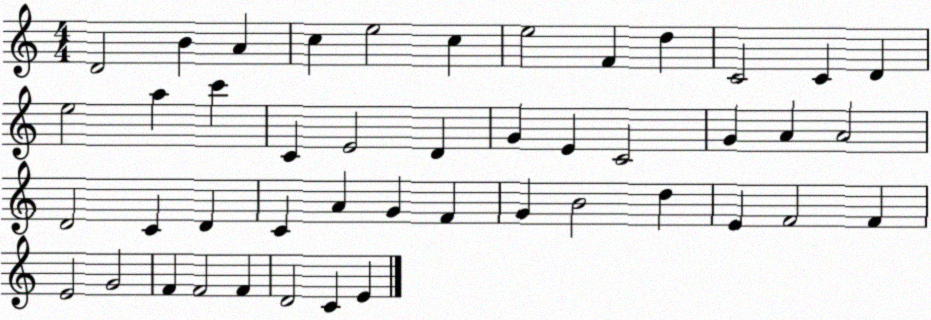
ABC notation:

X:1
T:
M:4/4
L:1/8
K:C
D4 B2 A2 | c2 e4 c2 | e4 F2 d2 | C4 C2 D2 |
e4 a2 c'2 | C2 E4 D2 | G2 E2 C4 | G2 A2 A4 |
D4 C2 D2 | C2 A2 G2 F2 | G2 B4 d2 | E2 F4 F2 |
E4 G4 | F2 F4 F2 | D4 C2 E2 |]